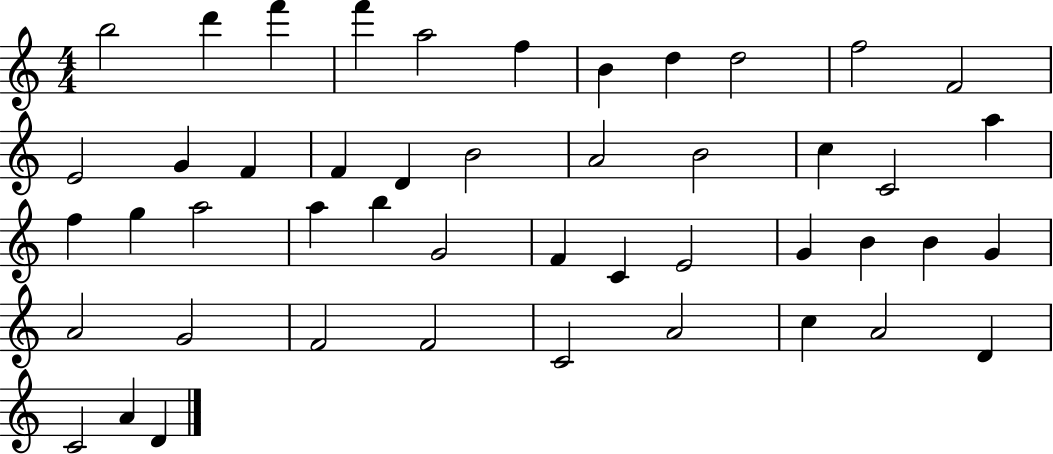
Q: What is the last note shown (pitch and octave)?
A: D4